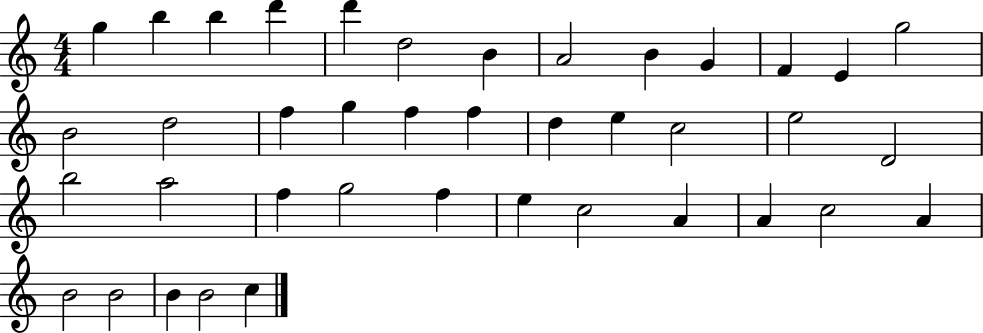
{
  \clef treble
  \numericTimeSignature
  \time 4/4
  \key c \major
  g''4 b''4 b''4 d'''4 | d'''4 d''2 b'4 | a'2 b'4 g'4 | f'4 e'4 g''2 | \break b'2 d''2 | f''4 g''4 f''4 f''4 | d''4 e''4 c''2 | e''2 d'2 | \break b''2 a''2 | f''4 g''2 f''4 | e''4 c''2 a'4 | a'4 c''2 a'4 | \break b'2 b'2 | b'4 b'2 c''4 | \bar "|."
}